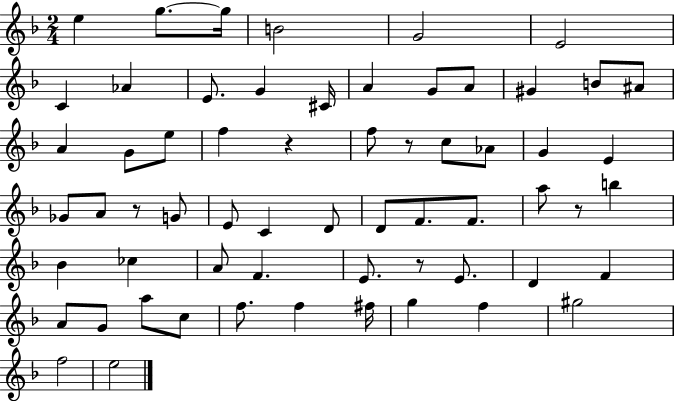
{
  \clef treble
  \numericTimeSignature
  \time 2/4
  \key f \major
  e''4 g''8.~ g''16 | b'2 | g'2 | e'2 | \break c'4 aes'4 | e'8. g'4 cis'16 | a'4 g'8 a'8 | gis'4 b'8 ais'8 | \break a'4 g'8 e''8 | f''4 r4 | f''8 r8 c''8 aes'8 | g'4 e'4 | \break ges'8 a'8 r8 g'8 | e'8 c'4 d'8 | d'8 f'8. f'8. | a''8 r8 b''4 | \break bes'4 ces''4 | a'8 f'4. | e'8. r8 e'8. | d'4 f'4 | \break a'8 g'8 a''8 c''8 | f''8. f''4 fis''16 | g''4 f''4 | gis''2 | \break f''2 | e''2 | \bar "|."
}